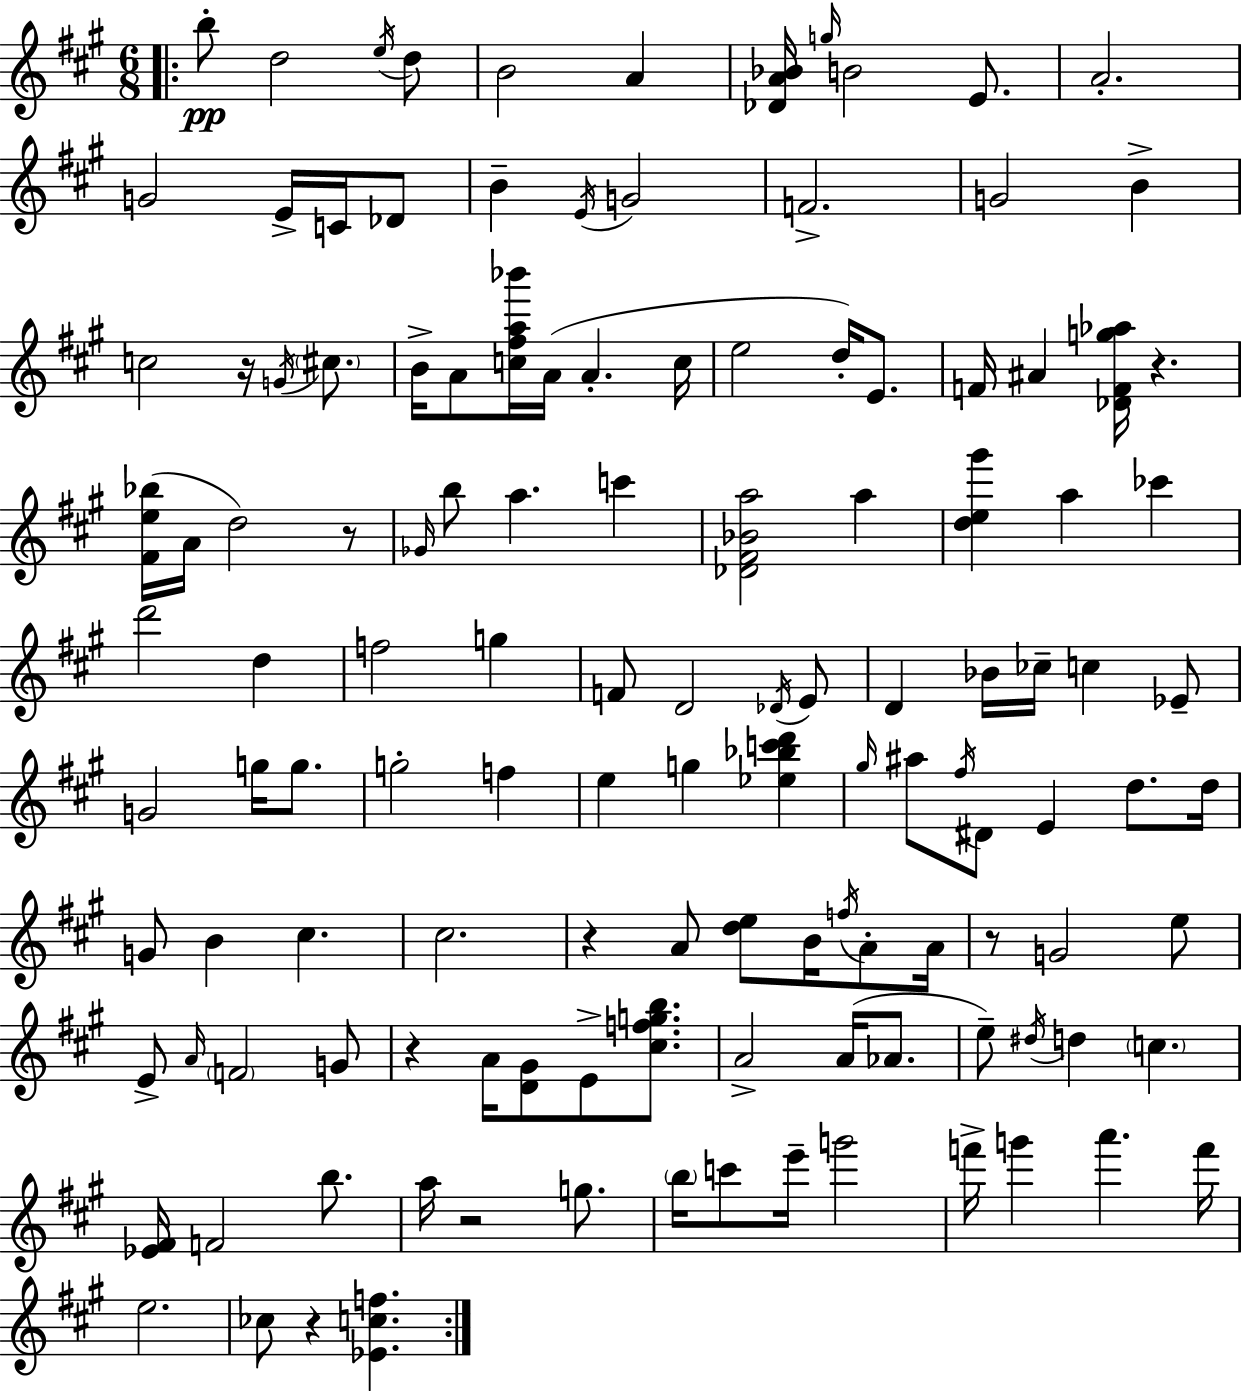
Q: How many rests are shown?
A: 8